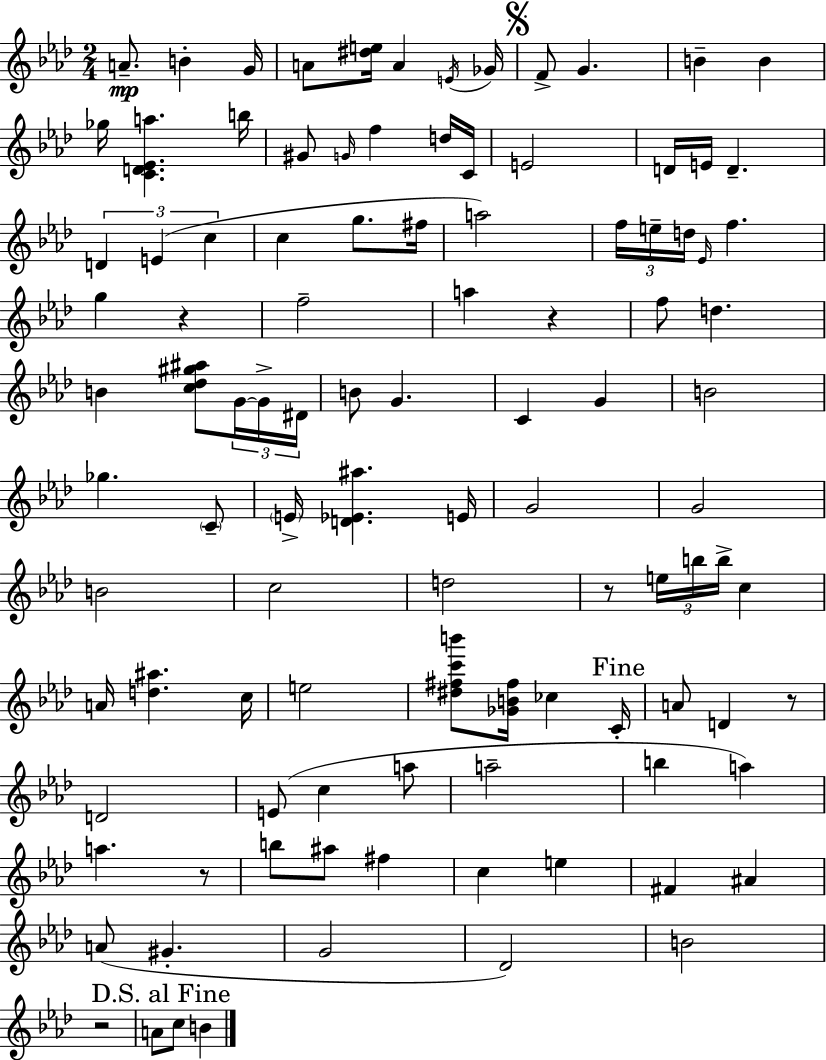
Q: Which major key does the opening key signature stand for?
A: Ab major